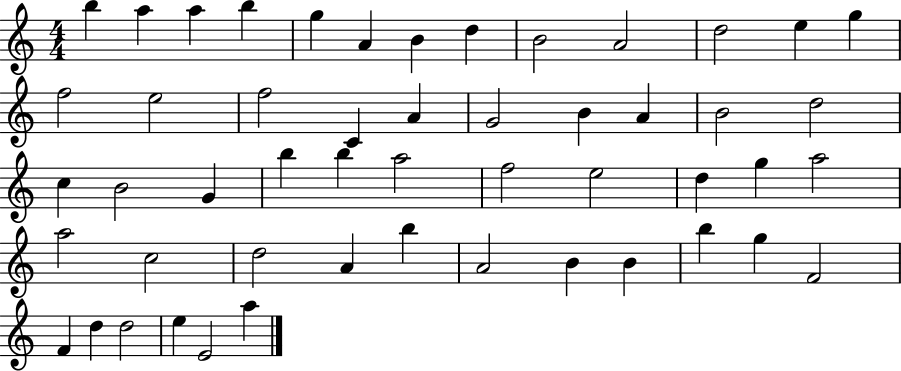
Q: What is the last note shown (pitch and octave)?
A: A5